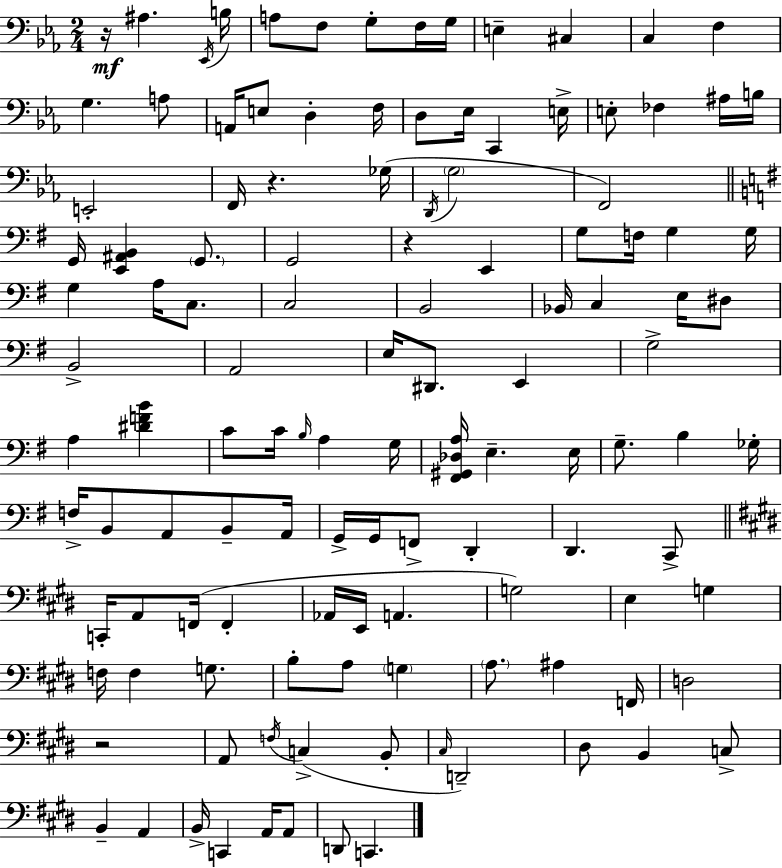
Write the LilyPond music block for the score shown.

{
  \clef bass
  \numericTimeSignature
  \time 2/4
  \key c \minor
  r16\mf ais4. \acciaccatura { ees,16 } b16 | a8 f8 g8-. f16 g16 | e4-- cis4 | c4 f4 | \break g4. a8 | a,16 e8 d4-. f16 | d8 ees16 c,4 e16-> | e8-. fes4 ais16 b16 | \break e,2-. | f,16 r4. ges16( | \acciaccatura { d,16 } \parenthesize g2 | f,2) | \break \bar "||" \break \key g \major g,16 <e, ais, b,>4 \parenthesize g,8. | g,2 | r4 e,4 | g8 f16 g4 g16 | \break g4 a16 c8. | c2 | b,2 | bes,16 c4 e16 dis8 | \break b,2-> | a,2 | e16 dis,8. e,4 | g2-> | \break a4 <dis' f' b'>4 | c'8 c'16 \grace { b16 } a4 g16 | <fis, gis, des a>16 e4.-- e16 | g8.-- b4 ges16-. | \break f16-> b,8 a,8 b,8-- a,16 | g,16-> g,16 f,8-> d,4-. | d,4. c,8-> | \bar "||" \break \key e \major c,16-. a,8 f,16( f,4-. | aes,16 e,16 a,4. | g2) | e4 g4 | \break f16 f4 g8. | b8-. a8 \parenthesize g4 | \parenthesize a8. ais4 f,16 | d2 | \break r2 | a,8 \acciaccatura { f16 }( c4-> b,8-. | \grace { cis16 } d,2--) | dis8 b,4 c8-> | \break b,4-- a,4 | b,16-> c,4 a,16 a,8 | d,8 c,4. | \bar "|."
}